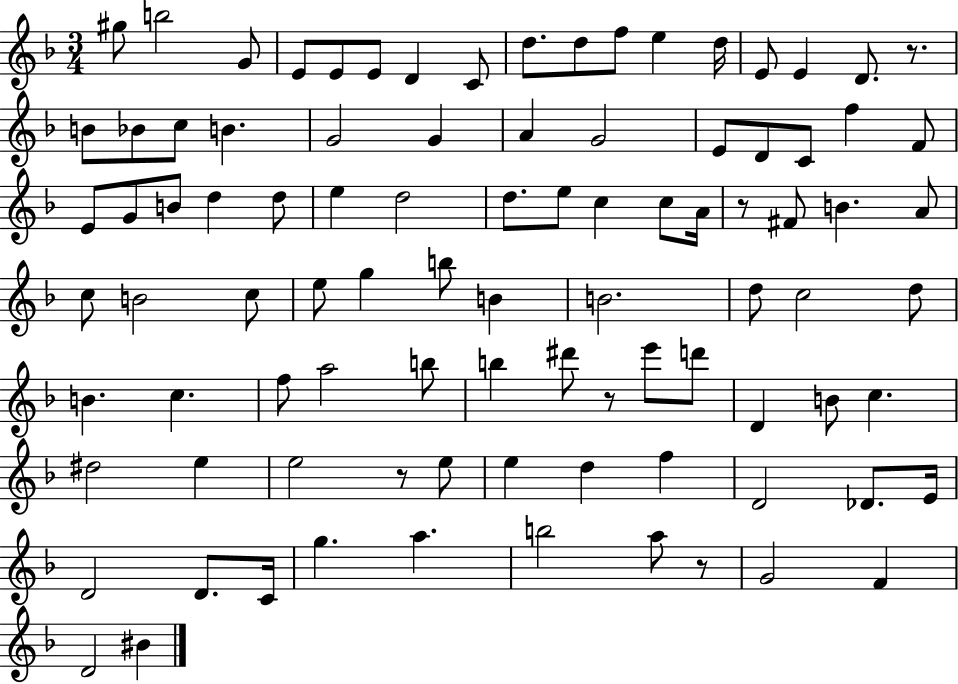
{
  \clef treble
  \numericTimeSignature
  \time 3/4
  \key f \major
  gis''8 b''2 g'8 | e'8 e'8 e'8 d'4 c'8 | d''8. d''8 f''8 e''4 d''16 | e'8 e'4 d'8. r8. | \break b'8 bes'8 c''8 b'4. | g'2 g'4 | a'4 g'2 | e'8 d'8 c'8 f''4 f'8 | \break e'8 g'8 b'8 d''4 d''8 | e''4 d''2 | d''8. e''8 c''4 c''8 a'16 | r8 fis'8 b'4. a'8 | \break c''8 b'2 c''8 | e''8 g''4 b''8 b'4 | b'2. | d''8 c''2 d''8 | \break b'4. c''4. | f''8 a''2 b''8 | b''4 dis'''8 r8 e'''8 d'''8 | d'4 b'8 c''4. | \break dis''2 e''4 | e''2 r8 e''8 | e''4 d''4 f''4 | d'2 des'8. e'16 | \break d'2 d'8. c'16 | g''4. a''4. | b''2 a''8 r8 | g'2 f'4 | \break d'2 bis'4 | \bar "|."
}